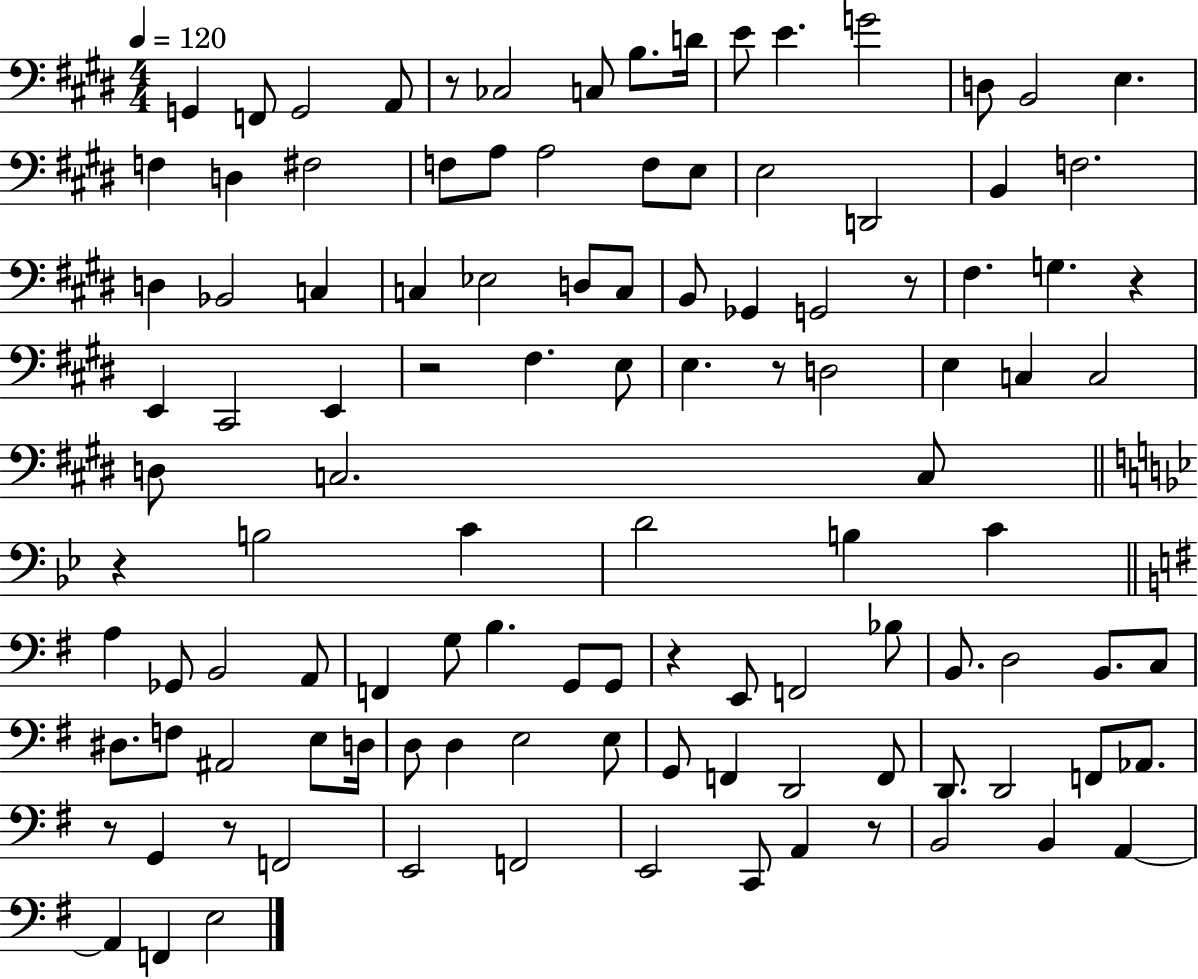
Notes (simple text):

G2/q F2/e G2/h A2/e R/e Cb3/h C3/e B3/e. D4/s E4/e E4/q. G4/h D3/e B2/h E3/q. F3/q D3/q F#3/h F3/e A3/e A3/h F3/e E3/e E3/h D2/h B2/q F3/h. D3/q Bb2/h C3/q C3/q Eb3/h D3/e C3/e B2/e Gb2/q G2/h R/e F#3/q. G3/q. R/q E2/q C#2/h E2/q R/h F#3/q. E3/e E3/q. R/e D3/h E3/q C3/q C3/h D3/e C3/h. C3/e R/q B3/h C4/q D4/h B3/q C4/q A3/q Gb2/e B2/h A2/e F2/q G3/e B3/q. G2/e G2/e R/q E2/e F2/h Bb3/e B2/e. D3/h B2/e. C3/e D#3/e. F3/e A#2/h E3/e D3/s D3/e D3/q E3/h E3/e G2/e F2/q D2/h F2/e D2/e. D2/h F2/e Ab2/e. R/e G2/q R/e F2/h E2/h F2/h E2/h C2/e A2/q R/e B2/h B2/q A2/q A2/q F2/q E3/h